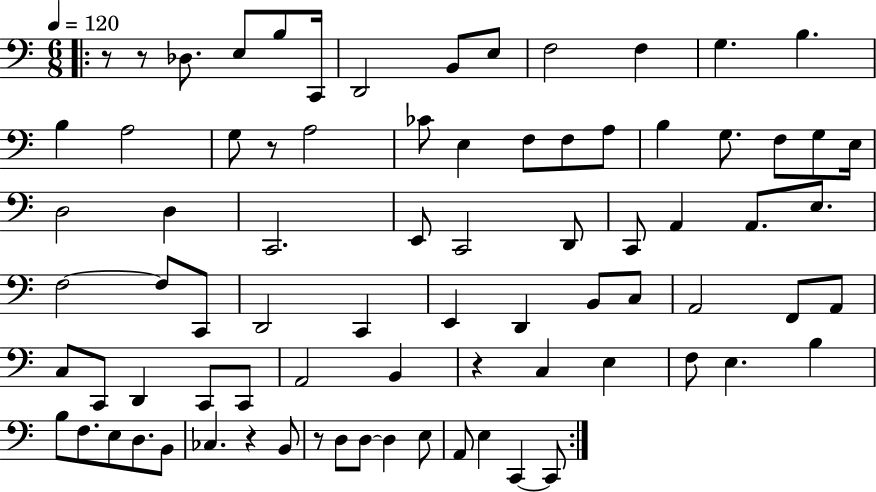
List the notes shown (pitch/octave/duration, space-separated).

R/e R/e Db3/e. E3/e B3/e C2/s D2/h B2/e E3/e F3/h F3/q G3/q. B3/q. B3/q A3/h G3/e R/e A3/h Cb4/e E3/q F3/e F3/e A3/e B3/q G3/e. F3/e G3/e E3/s D3/h D3/q C2/h. E2/e C2/h D2/e C2/e A2/q A2/e. E3/e. F3/h F3/e C2/e D2/h C2/q E2/q D2/q B2/e C3/e A2/h F2/e A2/e C3/e C2/e D2/q C2/e C2/e A2/h B2/q R/q C3/q E3/q F3/e E3/q. B3/q B3/e F3/e. E3/e D3/e. B2/e Cb3/q. R/q B2/e R/e D3/e D3/e D3/q E3/e A2/e E3/q C2/q C2/e